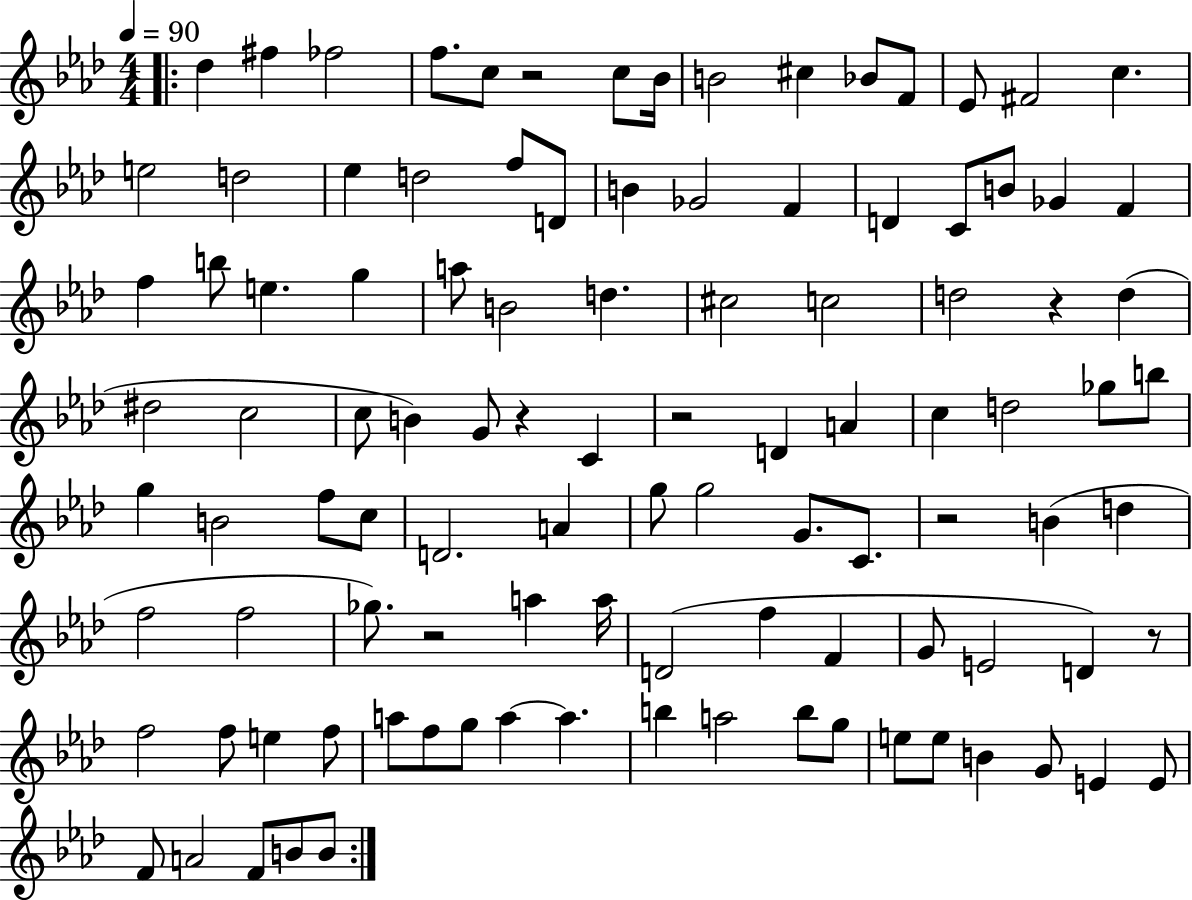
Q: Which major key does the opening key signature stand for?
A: Ab major